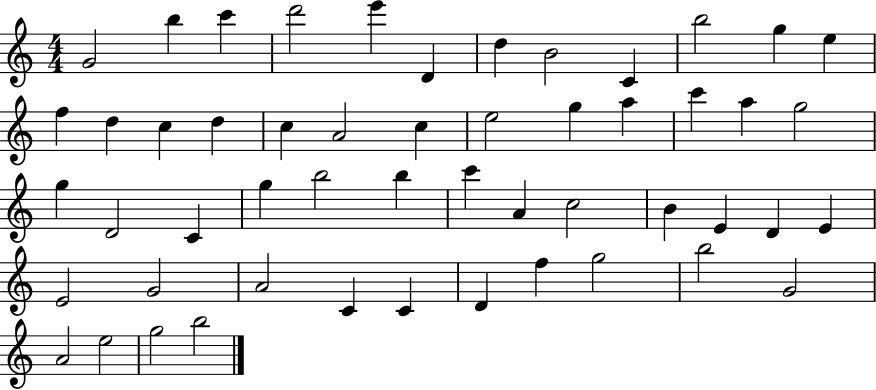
X:1
T:
M:4/4
L:1/8
K:C
G4 b2 c'2 | d'4 e'2 D2 | d2 B4 C2 | b4 g2 e2 |
f2 d2 c2 d2 | c2 A4 c2 | e4 g2 a2 | c'2 a2 g4 |
g2 D4 C2 | g2 b4 b2 | c'2 A2 c4 | B2 E2 D2 E2 |
E4 G4 | A4 C2 C2 | D2 f2 g4 | b4 G4 |
A4 e4 | g4 b4 |]